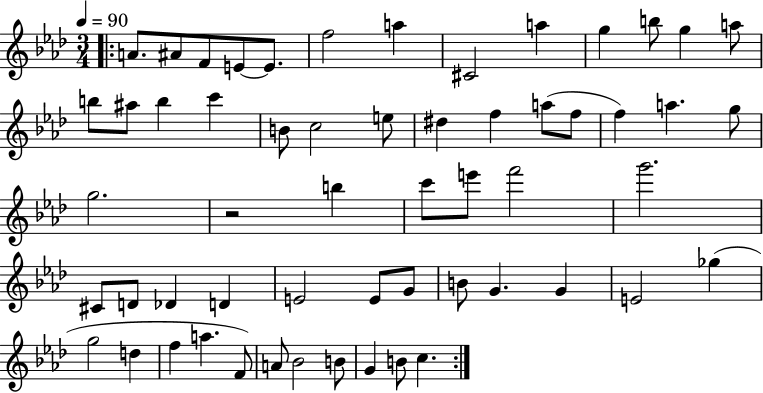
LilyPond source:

{
  \clef treble
  \numericTimeSignature
  \time 3/4
  \key aes \major
  \tempo 4 = 90
  \repeat volta 2 { \bar ".|:" a'8. ais'8 f'8 e'8~ e'8. | f''2 a''4 | cis'2 a''4 | g''4 b''8 g''4 a''8 | \break b''8 ais''8 b''4 c'''4 | b'8 c''2 e''8 | dis''4 f''4 a''8( f''8 | f''4) a''4. g''8 | \break g''2. | r2 b''4 | c'''8 e'''8 f'''2 | g'''2. | \break cis'8 d'8 des'4 d'4 | e'2 e'8 g'8 | b'8 g'4. g'4 | e'2 ges''4( | \break g''2 d''4 | f''4 a''4. f'8) | a'8 bes'2 b'8 | g'4 b'8 c''4. | \break }
}